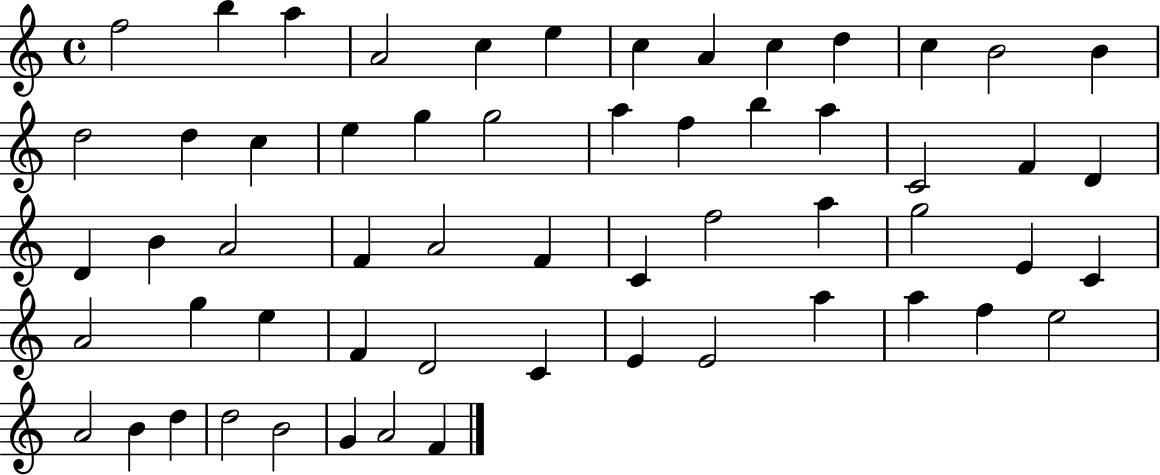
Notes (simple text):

F5/h B5/q A5/q A4/h C5/q E5/q C5/q A4/q C5/q D5/q C5/q B4/h B4/q D5/h D5/q C5/q E5/q G5/q G5/h A5/q F5/q B5/q A5/q C4/h F4/q D4/q D4/q B4/q A4/h F4/q A4/h F4/q C4/q F5/h A5/q G5/h E4/q C4/q A4/h G5/q E5/q F4/q D4/h C4/q E4/q E4/h A5/q A5/q F5/q E5/h A4/h B4/q D5/q D5/h B4/h G4/q A4/h F4/q